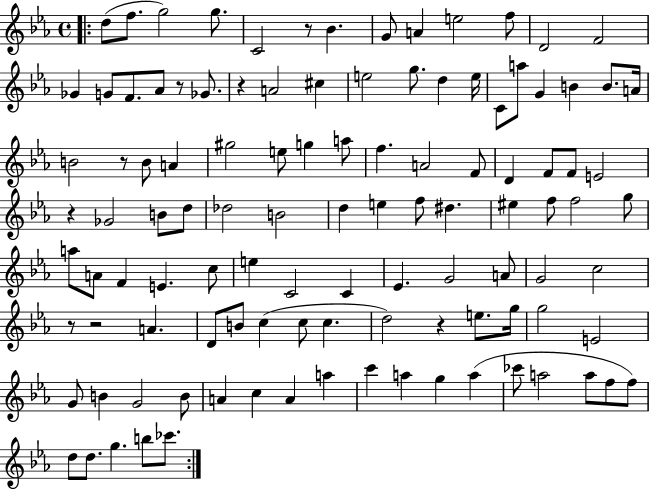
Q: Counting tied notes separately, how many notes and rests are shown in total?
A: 110